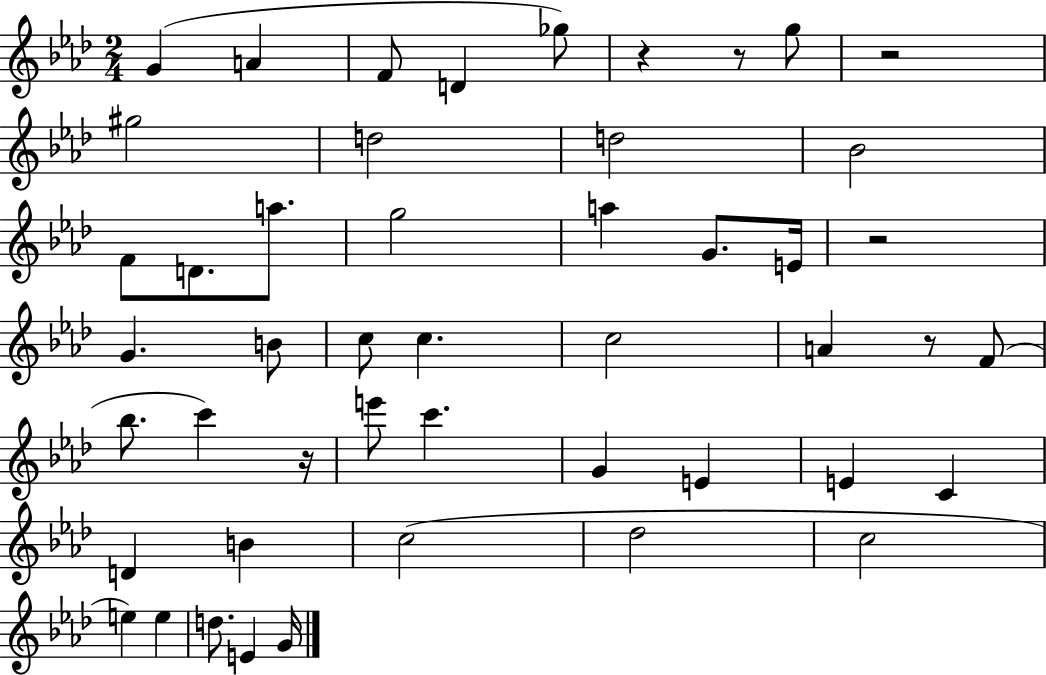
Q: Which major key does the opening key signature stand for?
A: Ab major